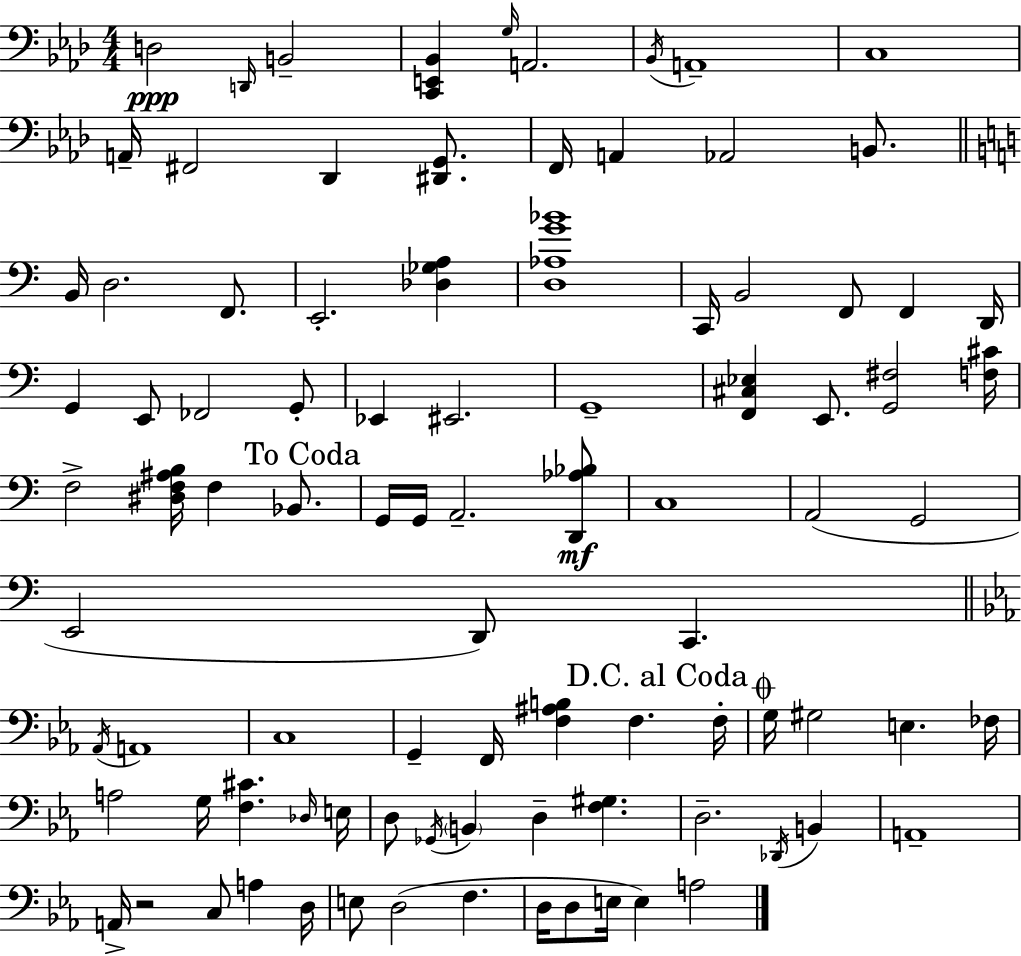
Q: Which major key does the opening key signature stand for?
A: Ab major